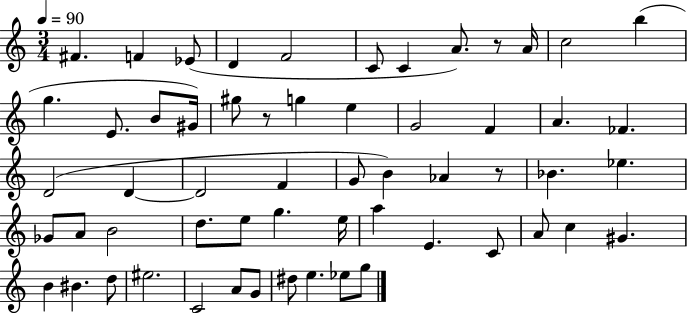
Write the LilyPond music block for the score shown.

{
  \clef treble
  \numericTimeSignature
  \time 3/4
  \key c \major
  \tempo 4 = 90
  fis'4. f'4 ees'8( | d'4 f'2 | c'8 c'4 a'8.) r8 a'16 | c''2 b''4( | \break g''4. e'8. b'8 gis'16) | gis''8 r8 g''4 e''4 | g'2 f'4 | a'4. fes'4. | \break d'2( d'4~ | d'2 f'4 | g'8 b'4) aes'4 r8 | bes'4. ees''4. | \break ges'8 a'8 b'2 | d''8. e''8 g''4. e''16 | a''4 e'4. c'8 | a'8 c''4 gis'4. | \break b'4 bis'4. d''8 | eis''2. | c'2 a'8 g'8 | dis''8 e''4. ees''8 g''8 | \break \bar "|."
}